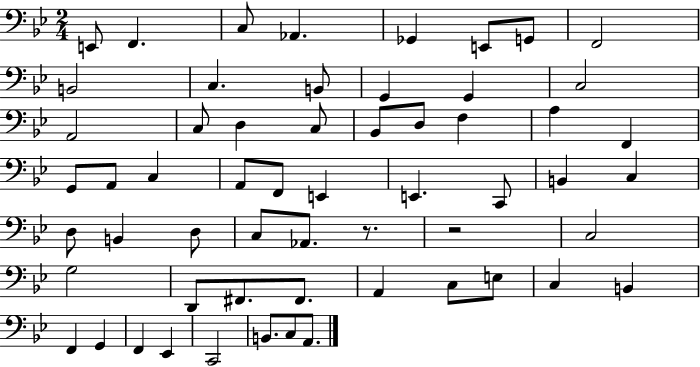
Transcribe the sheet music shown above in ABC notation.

X:1
T:
M:2/4
L:1/8
K:Bb clef=bass
=E,, F,,3 | C, _A,,3 | _G,,2 =E,, =G,, | F,,4 |
=B,,4 | C,3 =B,, | G,,2 G,,2 | C,4 |
A,,4 | C, D,2 C, | B,, D, F,2 | A,2 F,,2 |
G,, A,, C,2 | A,, F,, =E,,2 | =E,,3 C,, | =B,,2 C,2 |
D, =B,,2 D, | C, _A,,3/2 z3/2 | z4 | C,4 |
G,4 | D,, ^F,,3/2 ^F,,3/2 | A,,2 C, =E, | C,2 =B,,2 |
F,,2 G,,2 | F,,2 E,,2 | C,,4 | =B,,3/2 C, A,,3/2 |]